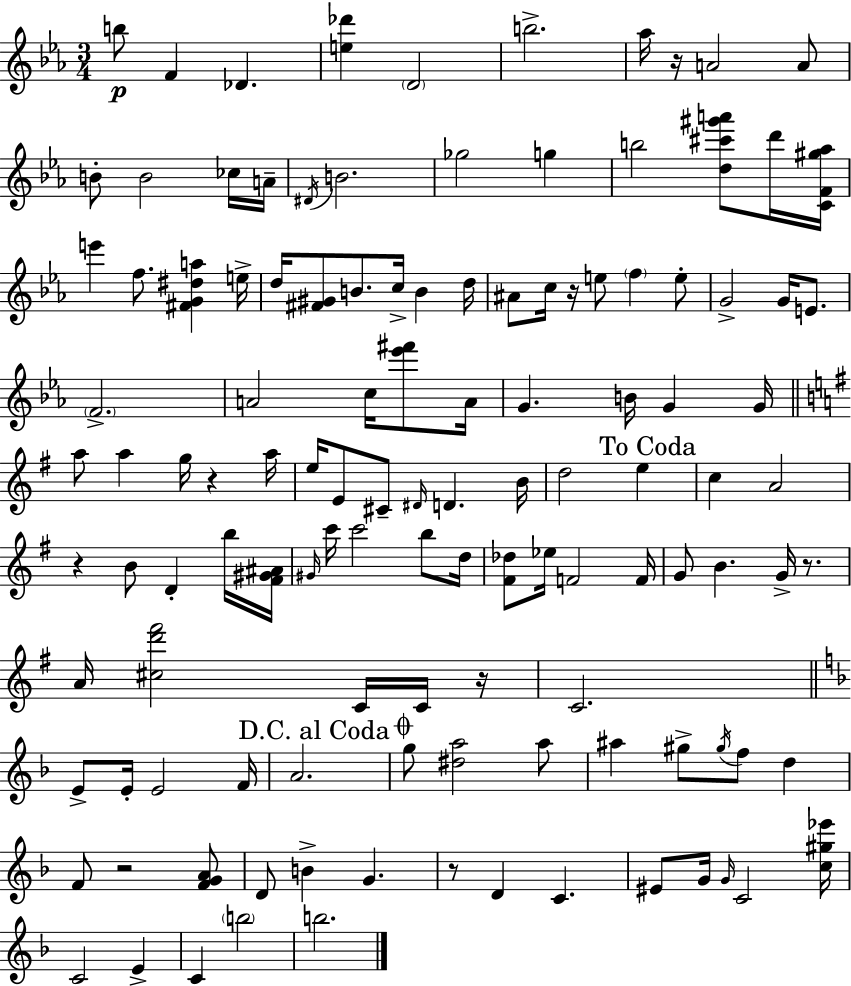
{
  \clef treble
  \numericTimeSignature
  \time 3/4
  \key ees \major
  b''8\p f'4 des'4. | <e'' des'''>4 \parenthesize d'2 | b''2.-> | aes''16 r16 a'2 a'8 | \break b'8-. b'2 ces''16 a'16-- | \acciaccatura { dis'16 } b'2. | ges''2 g''4 | b''2 <d'' cis''' gis''' a'''>8 d'''16 <c' f' gis'' aes''>16 | \break e'''4 f''8. <fis' g' dis'' a''>4 e''16-> | d''16 <fis' gis'>8 b'8. c''16-> b'4 d''16 | ais'8 c''16 r16 e''8 \parenthesize f''4 e''8-. | g'2-> g'16 e'8. | \break \parenthesize f'2.-> | a'2 c''16 <ees''' fis'''>8 a'16 | g'4. b'16 g'4 g'16 | \bar "||" \break \key e \minor a''8 a''4 g''16 r4 a''16 | e''16 e'8 cis'8-- \grace { dis'16 } d'4. b'16 | d''2 e''4 | \once \override Score.RehearsalMark.break-visibility = #begin-of-line-invisible \once \override Score.RehearsalMark.self-alignment-X = #RIGHT \mark "To Coda" c''4 a'2 | \break r4 b'8 d'4-. b''16 <fis' gis' ais'>16 | \grace { gis'16 } c'''16 c'''2 b''8 d''16 | <fis' des''>8 ees''16 f'2 f'16 | g'8 b'4. g'16-> r8. | \break a'16 <cis'' d''' fis'''>2 c'16 c'16 r16 | c'2. | \bar "||" \break \key f \major e'8-> e'16-. e'2 f'16 | a'2. | \once \override Score.RehearsalMark.break-visibility = #begin-of-line-invisible \once \override Score.RehearsalMark.self-alignment-X = #RIGHT \mark "D.C. al Coda" <>^\markup { \musicglyph "scripts.coda" } g''8 <dis'' a''>2 a''8 | ais''4 gis''8-> \acciaccatura { gis''16 } f''8 d''4 | \break f'8 r2 <f' g' a'>8 | d'8 b'4-> g'4. | r8 d'4 c'4. | eis'8 g'16 \grace { g'16 } c'2 <c'' gis'' ees'''>16 | \break c'2 e'4-> | c'4 \parenthesize b''2 | b''2. | \bar "|."
}